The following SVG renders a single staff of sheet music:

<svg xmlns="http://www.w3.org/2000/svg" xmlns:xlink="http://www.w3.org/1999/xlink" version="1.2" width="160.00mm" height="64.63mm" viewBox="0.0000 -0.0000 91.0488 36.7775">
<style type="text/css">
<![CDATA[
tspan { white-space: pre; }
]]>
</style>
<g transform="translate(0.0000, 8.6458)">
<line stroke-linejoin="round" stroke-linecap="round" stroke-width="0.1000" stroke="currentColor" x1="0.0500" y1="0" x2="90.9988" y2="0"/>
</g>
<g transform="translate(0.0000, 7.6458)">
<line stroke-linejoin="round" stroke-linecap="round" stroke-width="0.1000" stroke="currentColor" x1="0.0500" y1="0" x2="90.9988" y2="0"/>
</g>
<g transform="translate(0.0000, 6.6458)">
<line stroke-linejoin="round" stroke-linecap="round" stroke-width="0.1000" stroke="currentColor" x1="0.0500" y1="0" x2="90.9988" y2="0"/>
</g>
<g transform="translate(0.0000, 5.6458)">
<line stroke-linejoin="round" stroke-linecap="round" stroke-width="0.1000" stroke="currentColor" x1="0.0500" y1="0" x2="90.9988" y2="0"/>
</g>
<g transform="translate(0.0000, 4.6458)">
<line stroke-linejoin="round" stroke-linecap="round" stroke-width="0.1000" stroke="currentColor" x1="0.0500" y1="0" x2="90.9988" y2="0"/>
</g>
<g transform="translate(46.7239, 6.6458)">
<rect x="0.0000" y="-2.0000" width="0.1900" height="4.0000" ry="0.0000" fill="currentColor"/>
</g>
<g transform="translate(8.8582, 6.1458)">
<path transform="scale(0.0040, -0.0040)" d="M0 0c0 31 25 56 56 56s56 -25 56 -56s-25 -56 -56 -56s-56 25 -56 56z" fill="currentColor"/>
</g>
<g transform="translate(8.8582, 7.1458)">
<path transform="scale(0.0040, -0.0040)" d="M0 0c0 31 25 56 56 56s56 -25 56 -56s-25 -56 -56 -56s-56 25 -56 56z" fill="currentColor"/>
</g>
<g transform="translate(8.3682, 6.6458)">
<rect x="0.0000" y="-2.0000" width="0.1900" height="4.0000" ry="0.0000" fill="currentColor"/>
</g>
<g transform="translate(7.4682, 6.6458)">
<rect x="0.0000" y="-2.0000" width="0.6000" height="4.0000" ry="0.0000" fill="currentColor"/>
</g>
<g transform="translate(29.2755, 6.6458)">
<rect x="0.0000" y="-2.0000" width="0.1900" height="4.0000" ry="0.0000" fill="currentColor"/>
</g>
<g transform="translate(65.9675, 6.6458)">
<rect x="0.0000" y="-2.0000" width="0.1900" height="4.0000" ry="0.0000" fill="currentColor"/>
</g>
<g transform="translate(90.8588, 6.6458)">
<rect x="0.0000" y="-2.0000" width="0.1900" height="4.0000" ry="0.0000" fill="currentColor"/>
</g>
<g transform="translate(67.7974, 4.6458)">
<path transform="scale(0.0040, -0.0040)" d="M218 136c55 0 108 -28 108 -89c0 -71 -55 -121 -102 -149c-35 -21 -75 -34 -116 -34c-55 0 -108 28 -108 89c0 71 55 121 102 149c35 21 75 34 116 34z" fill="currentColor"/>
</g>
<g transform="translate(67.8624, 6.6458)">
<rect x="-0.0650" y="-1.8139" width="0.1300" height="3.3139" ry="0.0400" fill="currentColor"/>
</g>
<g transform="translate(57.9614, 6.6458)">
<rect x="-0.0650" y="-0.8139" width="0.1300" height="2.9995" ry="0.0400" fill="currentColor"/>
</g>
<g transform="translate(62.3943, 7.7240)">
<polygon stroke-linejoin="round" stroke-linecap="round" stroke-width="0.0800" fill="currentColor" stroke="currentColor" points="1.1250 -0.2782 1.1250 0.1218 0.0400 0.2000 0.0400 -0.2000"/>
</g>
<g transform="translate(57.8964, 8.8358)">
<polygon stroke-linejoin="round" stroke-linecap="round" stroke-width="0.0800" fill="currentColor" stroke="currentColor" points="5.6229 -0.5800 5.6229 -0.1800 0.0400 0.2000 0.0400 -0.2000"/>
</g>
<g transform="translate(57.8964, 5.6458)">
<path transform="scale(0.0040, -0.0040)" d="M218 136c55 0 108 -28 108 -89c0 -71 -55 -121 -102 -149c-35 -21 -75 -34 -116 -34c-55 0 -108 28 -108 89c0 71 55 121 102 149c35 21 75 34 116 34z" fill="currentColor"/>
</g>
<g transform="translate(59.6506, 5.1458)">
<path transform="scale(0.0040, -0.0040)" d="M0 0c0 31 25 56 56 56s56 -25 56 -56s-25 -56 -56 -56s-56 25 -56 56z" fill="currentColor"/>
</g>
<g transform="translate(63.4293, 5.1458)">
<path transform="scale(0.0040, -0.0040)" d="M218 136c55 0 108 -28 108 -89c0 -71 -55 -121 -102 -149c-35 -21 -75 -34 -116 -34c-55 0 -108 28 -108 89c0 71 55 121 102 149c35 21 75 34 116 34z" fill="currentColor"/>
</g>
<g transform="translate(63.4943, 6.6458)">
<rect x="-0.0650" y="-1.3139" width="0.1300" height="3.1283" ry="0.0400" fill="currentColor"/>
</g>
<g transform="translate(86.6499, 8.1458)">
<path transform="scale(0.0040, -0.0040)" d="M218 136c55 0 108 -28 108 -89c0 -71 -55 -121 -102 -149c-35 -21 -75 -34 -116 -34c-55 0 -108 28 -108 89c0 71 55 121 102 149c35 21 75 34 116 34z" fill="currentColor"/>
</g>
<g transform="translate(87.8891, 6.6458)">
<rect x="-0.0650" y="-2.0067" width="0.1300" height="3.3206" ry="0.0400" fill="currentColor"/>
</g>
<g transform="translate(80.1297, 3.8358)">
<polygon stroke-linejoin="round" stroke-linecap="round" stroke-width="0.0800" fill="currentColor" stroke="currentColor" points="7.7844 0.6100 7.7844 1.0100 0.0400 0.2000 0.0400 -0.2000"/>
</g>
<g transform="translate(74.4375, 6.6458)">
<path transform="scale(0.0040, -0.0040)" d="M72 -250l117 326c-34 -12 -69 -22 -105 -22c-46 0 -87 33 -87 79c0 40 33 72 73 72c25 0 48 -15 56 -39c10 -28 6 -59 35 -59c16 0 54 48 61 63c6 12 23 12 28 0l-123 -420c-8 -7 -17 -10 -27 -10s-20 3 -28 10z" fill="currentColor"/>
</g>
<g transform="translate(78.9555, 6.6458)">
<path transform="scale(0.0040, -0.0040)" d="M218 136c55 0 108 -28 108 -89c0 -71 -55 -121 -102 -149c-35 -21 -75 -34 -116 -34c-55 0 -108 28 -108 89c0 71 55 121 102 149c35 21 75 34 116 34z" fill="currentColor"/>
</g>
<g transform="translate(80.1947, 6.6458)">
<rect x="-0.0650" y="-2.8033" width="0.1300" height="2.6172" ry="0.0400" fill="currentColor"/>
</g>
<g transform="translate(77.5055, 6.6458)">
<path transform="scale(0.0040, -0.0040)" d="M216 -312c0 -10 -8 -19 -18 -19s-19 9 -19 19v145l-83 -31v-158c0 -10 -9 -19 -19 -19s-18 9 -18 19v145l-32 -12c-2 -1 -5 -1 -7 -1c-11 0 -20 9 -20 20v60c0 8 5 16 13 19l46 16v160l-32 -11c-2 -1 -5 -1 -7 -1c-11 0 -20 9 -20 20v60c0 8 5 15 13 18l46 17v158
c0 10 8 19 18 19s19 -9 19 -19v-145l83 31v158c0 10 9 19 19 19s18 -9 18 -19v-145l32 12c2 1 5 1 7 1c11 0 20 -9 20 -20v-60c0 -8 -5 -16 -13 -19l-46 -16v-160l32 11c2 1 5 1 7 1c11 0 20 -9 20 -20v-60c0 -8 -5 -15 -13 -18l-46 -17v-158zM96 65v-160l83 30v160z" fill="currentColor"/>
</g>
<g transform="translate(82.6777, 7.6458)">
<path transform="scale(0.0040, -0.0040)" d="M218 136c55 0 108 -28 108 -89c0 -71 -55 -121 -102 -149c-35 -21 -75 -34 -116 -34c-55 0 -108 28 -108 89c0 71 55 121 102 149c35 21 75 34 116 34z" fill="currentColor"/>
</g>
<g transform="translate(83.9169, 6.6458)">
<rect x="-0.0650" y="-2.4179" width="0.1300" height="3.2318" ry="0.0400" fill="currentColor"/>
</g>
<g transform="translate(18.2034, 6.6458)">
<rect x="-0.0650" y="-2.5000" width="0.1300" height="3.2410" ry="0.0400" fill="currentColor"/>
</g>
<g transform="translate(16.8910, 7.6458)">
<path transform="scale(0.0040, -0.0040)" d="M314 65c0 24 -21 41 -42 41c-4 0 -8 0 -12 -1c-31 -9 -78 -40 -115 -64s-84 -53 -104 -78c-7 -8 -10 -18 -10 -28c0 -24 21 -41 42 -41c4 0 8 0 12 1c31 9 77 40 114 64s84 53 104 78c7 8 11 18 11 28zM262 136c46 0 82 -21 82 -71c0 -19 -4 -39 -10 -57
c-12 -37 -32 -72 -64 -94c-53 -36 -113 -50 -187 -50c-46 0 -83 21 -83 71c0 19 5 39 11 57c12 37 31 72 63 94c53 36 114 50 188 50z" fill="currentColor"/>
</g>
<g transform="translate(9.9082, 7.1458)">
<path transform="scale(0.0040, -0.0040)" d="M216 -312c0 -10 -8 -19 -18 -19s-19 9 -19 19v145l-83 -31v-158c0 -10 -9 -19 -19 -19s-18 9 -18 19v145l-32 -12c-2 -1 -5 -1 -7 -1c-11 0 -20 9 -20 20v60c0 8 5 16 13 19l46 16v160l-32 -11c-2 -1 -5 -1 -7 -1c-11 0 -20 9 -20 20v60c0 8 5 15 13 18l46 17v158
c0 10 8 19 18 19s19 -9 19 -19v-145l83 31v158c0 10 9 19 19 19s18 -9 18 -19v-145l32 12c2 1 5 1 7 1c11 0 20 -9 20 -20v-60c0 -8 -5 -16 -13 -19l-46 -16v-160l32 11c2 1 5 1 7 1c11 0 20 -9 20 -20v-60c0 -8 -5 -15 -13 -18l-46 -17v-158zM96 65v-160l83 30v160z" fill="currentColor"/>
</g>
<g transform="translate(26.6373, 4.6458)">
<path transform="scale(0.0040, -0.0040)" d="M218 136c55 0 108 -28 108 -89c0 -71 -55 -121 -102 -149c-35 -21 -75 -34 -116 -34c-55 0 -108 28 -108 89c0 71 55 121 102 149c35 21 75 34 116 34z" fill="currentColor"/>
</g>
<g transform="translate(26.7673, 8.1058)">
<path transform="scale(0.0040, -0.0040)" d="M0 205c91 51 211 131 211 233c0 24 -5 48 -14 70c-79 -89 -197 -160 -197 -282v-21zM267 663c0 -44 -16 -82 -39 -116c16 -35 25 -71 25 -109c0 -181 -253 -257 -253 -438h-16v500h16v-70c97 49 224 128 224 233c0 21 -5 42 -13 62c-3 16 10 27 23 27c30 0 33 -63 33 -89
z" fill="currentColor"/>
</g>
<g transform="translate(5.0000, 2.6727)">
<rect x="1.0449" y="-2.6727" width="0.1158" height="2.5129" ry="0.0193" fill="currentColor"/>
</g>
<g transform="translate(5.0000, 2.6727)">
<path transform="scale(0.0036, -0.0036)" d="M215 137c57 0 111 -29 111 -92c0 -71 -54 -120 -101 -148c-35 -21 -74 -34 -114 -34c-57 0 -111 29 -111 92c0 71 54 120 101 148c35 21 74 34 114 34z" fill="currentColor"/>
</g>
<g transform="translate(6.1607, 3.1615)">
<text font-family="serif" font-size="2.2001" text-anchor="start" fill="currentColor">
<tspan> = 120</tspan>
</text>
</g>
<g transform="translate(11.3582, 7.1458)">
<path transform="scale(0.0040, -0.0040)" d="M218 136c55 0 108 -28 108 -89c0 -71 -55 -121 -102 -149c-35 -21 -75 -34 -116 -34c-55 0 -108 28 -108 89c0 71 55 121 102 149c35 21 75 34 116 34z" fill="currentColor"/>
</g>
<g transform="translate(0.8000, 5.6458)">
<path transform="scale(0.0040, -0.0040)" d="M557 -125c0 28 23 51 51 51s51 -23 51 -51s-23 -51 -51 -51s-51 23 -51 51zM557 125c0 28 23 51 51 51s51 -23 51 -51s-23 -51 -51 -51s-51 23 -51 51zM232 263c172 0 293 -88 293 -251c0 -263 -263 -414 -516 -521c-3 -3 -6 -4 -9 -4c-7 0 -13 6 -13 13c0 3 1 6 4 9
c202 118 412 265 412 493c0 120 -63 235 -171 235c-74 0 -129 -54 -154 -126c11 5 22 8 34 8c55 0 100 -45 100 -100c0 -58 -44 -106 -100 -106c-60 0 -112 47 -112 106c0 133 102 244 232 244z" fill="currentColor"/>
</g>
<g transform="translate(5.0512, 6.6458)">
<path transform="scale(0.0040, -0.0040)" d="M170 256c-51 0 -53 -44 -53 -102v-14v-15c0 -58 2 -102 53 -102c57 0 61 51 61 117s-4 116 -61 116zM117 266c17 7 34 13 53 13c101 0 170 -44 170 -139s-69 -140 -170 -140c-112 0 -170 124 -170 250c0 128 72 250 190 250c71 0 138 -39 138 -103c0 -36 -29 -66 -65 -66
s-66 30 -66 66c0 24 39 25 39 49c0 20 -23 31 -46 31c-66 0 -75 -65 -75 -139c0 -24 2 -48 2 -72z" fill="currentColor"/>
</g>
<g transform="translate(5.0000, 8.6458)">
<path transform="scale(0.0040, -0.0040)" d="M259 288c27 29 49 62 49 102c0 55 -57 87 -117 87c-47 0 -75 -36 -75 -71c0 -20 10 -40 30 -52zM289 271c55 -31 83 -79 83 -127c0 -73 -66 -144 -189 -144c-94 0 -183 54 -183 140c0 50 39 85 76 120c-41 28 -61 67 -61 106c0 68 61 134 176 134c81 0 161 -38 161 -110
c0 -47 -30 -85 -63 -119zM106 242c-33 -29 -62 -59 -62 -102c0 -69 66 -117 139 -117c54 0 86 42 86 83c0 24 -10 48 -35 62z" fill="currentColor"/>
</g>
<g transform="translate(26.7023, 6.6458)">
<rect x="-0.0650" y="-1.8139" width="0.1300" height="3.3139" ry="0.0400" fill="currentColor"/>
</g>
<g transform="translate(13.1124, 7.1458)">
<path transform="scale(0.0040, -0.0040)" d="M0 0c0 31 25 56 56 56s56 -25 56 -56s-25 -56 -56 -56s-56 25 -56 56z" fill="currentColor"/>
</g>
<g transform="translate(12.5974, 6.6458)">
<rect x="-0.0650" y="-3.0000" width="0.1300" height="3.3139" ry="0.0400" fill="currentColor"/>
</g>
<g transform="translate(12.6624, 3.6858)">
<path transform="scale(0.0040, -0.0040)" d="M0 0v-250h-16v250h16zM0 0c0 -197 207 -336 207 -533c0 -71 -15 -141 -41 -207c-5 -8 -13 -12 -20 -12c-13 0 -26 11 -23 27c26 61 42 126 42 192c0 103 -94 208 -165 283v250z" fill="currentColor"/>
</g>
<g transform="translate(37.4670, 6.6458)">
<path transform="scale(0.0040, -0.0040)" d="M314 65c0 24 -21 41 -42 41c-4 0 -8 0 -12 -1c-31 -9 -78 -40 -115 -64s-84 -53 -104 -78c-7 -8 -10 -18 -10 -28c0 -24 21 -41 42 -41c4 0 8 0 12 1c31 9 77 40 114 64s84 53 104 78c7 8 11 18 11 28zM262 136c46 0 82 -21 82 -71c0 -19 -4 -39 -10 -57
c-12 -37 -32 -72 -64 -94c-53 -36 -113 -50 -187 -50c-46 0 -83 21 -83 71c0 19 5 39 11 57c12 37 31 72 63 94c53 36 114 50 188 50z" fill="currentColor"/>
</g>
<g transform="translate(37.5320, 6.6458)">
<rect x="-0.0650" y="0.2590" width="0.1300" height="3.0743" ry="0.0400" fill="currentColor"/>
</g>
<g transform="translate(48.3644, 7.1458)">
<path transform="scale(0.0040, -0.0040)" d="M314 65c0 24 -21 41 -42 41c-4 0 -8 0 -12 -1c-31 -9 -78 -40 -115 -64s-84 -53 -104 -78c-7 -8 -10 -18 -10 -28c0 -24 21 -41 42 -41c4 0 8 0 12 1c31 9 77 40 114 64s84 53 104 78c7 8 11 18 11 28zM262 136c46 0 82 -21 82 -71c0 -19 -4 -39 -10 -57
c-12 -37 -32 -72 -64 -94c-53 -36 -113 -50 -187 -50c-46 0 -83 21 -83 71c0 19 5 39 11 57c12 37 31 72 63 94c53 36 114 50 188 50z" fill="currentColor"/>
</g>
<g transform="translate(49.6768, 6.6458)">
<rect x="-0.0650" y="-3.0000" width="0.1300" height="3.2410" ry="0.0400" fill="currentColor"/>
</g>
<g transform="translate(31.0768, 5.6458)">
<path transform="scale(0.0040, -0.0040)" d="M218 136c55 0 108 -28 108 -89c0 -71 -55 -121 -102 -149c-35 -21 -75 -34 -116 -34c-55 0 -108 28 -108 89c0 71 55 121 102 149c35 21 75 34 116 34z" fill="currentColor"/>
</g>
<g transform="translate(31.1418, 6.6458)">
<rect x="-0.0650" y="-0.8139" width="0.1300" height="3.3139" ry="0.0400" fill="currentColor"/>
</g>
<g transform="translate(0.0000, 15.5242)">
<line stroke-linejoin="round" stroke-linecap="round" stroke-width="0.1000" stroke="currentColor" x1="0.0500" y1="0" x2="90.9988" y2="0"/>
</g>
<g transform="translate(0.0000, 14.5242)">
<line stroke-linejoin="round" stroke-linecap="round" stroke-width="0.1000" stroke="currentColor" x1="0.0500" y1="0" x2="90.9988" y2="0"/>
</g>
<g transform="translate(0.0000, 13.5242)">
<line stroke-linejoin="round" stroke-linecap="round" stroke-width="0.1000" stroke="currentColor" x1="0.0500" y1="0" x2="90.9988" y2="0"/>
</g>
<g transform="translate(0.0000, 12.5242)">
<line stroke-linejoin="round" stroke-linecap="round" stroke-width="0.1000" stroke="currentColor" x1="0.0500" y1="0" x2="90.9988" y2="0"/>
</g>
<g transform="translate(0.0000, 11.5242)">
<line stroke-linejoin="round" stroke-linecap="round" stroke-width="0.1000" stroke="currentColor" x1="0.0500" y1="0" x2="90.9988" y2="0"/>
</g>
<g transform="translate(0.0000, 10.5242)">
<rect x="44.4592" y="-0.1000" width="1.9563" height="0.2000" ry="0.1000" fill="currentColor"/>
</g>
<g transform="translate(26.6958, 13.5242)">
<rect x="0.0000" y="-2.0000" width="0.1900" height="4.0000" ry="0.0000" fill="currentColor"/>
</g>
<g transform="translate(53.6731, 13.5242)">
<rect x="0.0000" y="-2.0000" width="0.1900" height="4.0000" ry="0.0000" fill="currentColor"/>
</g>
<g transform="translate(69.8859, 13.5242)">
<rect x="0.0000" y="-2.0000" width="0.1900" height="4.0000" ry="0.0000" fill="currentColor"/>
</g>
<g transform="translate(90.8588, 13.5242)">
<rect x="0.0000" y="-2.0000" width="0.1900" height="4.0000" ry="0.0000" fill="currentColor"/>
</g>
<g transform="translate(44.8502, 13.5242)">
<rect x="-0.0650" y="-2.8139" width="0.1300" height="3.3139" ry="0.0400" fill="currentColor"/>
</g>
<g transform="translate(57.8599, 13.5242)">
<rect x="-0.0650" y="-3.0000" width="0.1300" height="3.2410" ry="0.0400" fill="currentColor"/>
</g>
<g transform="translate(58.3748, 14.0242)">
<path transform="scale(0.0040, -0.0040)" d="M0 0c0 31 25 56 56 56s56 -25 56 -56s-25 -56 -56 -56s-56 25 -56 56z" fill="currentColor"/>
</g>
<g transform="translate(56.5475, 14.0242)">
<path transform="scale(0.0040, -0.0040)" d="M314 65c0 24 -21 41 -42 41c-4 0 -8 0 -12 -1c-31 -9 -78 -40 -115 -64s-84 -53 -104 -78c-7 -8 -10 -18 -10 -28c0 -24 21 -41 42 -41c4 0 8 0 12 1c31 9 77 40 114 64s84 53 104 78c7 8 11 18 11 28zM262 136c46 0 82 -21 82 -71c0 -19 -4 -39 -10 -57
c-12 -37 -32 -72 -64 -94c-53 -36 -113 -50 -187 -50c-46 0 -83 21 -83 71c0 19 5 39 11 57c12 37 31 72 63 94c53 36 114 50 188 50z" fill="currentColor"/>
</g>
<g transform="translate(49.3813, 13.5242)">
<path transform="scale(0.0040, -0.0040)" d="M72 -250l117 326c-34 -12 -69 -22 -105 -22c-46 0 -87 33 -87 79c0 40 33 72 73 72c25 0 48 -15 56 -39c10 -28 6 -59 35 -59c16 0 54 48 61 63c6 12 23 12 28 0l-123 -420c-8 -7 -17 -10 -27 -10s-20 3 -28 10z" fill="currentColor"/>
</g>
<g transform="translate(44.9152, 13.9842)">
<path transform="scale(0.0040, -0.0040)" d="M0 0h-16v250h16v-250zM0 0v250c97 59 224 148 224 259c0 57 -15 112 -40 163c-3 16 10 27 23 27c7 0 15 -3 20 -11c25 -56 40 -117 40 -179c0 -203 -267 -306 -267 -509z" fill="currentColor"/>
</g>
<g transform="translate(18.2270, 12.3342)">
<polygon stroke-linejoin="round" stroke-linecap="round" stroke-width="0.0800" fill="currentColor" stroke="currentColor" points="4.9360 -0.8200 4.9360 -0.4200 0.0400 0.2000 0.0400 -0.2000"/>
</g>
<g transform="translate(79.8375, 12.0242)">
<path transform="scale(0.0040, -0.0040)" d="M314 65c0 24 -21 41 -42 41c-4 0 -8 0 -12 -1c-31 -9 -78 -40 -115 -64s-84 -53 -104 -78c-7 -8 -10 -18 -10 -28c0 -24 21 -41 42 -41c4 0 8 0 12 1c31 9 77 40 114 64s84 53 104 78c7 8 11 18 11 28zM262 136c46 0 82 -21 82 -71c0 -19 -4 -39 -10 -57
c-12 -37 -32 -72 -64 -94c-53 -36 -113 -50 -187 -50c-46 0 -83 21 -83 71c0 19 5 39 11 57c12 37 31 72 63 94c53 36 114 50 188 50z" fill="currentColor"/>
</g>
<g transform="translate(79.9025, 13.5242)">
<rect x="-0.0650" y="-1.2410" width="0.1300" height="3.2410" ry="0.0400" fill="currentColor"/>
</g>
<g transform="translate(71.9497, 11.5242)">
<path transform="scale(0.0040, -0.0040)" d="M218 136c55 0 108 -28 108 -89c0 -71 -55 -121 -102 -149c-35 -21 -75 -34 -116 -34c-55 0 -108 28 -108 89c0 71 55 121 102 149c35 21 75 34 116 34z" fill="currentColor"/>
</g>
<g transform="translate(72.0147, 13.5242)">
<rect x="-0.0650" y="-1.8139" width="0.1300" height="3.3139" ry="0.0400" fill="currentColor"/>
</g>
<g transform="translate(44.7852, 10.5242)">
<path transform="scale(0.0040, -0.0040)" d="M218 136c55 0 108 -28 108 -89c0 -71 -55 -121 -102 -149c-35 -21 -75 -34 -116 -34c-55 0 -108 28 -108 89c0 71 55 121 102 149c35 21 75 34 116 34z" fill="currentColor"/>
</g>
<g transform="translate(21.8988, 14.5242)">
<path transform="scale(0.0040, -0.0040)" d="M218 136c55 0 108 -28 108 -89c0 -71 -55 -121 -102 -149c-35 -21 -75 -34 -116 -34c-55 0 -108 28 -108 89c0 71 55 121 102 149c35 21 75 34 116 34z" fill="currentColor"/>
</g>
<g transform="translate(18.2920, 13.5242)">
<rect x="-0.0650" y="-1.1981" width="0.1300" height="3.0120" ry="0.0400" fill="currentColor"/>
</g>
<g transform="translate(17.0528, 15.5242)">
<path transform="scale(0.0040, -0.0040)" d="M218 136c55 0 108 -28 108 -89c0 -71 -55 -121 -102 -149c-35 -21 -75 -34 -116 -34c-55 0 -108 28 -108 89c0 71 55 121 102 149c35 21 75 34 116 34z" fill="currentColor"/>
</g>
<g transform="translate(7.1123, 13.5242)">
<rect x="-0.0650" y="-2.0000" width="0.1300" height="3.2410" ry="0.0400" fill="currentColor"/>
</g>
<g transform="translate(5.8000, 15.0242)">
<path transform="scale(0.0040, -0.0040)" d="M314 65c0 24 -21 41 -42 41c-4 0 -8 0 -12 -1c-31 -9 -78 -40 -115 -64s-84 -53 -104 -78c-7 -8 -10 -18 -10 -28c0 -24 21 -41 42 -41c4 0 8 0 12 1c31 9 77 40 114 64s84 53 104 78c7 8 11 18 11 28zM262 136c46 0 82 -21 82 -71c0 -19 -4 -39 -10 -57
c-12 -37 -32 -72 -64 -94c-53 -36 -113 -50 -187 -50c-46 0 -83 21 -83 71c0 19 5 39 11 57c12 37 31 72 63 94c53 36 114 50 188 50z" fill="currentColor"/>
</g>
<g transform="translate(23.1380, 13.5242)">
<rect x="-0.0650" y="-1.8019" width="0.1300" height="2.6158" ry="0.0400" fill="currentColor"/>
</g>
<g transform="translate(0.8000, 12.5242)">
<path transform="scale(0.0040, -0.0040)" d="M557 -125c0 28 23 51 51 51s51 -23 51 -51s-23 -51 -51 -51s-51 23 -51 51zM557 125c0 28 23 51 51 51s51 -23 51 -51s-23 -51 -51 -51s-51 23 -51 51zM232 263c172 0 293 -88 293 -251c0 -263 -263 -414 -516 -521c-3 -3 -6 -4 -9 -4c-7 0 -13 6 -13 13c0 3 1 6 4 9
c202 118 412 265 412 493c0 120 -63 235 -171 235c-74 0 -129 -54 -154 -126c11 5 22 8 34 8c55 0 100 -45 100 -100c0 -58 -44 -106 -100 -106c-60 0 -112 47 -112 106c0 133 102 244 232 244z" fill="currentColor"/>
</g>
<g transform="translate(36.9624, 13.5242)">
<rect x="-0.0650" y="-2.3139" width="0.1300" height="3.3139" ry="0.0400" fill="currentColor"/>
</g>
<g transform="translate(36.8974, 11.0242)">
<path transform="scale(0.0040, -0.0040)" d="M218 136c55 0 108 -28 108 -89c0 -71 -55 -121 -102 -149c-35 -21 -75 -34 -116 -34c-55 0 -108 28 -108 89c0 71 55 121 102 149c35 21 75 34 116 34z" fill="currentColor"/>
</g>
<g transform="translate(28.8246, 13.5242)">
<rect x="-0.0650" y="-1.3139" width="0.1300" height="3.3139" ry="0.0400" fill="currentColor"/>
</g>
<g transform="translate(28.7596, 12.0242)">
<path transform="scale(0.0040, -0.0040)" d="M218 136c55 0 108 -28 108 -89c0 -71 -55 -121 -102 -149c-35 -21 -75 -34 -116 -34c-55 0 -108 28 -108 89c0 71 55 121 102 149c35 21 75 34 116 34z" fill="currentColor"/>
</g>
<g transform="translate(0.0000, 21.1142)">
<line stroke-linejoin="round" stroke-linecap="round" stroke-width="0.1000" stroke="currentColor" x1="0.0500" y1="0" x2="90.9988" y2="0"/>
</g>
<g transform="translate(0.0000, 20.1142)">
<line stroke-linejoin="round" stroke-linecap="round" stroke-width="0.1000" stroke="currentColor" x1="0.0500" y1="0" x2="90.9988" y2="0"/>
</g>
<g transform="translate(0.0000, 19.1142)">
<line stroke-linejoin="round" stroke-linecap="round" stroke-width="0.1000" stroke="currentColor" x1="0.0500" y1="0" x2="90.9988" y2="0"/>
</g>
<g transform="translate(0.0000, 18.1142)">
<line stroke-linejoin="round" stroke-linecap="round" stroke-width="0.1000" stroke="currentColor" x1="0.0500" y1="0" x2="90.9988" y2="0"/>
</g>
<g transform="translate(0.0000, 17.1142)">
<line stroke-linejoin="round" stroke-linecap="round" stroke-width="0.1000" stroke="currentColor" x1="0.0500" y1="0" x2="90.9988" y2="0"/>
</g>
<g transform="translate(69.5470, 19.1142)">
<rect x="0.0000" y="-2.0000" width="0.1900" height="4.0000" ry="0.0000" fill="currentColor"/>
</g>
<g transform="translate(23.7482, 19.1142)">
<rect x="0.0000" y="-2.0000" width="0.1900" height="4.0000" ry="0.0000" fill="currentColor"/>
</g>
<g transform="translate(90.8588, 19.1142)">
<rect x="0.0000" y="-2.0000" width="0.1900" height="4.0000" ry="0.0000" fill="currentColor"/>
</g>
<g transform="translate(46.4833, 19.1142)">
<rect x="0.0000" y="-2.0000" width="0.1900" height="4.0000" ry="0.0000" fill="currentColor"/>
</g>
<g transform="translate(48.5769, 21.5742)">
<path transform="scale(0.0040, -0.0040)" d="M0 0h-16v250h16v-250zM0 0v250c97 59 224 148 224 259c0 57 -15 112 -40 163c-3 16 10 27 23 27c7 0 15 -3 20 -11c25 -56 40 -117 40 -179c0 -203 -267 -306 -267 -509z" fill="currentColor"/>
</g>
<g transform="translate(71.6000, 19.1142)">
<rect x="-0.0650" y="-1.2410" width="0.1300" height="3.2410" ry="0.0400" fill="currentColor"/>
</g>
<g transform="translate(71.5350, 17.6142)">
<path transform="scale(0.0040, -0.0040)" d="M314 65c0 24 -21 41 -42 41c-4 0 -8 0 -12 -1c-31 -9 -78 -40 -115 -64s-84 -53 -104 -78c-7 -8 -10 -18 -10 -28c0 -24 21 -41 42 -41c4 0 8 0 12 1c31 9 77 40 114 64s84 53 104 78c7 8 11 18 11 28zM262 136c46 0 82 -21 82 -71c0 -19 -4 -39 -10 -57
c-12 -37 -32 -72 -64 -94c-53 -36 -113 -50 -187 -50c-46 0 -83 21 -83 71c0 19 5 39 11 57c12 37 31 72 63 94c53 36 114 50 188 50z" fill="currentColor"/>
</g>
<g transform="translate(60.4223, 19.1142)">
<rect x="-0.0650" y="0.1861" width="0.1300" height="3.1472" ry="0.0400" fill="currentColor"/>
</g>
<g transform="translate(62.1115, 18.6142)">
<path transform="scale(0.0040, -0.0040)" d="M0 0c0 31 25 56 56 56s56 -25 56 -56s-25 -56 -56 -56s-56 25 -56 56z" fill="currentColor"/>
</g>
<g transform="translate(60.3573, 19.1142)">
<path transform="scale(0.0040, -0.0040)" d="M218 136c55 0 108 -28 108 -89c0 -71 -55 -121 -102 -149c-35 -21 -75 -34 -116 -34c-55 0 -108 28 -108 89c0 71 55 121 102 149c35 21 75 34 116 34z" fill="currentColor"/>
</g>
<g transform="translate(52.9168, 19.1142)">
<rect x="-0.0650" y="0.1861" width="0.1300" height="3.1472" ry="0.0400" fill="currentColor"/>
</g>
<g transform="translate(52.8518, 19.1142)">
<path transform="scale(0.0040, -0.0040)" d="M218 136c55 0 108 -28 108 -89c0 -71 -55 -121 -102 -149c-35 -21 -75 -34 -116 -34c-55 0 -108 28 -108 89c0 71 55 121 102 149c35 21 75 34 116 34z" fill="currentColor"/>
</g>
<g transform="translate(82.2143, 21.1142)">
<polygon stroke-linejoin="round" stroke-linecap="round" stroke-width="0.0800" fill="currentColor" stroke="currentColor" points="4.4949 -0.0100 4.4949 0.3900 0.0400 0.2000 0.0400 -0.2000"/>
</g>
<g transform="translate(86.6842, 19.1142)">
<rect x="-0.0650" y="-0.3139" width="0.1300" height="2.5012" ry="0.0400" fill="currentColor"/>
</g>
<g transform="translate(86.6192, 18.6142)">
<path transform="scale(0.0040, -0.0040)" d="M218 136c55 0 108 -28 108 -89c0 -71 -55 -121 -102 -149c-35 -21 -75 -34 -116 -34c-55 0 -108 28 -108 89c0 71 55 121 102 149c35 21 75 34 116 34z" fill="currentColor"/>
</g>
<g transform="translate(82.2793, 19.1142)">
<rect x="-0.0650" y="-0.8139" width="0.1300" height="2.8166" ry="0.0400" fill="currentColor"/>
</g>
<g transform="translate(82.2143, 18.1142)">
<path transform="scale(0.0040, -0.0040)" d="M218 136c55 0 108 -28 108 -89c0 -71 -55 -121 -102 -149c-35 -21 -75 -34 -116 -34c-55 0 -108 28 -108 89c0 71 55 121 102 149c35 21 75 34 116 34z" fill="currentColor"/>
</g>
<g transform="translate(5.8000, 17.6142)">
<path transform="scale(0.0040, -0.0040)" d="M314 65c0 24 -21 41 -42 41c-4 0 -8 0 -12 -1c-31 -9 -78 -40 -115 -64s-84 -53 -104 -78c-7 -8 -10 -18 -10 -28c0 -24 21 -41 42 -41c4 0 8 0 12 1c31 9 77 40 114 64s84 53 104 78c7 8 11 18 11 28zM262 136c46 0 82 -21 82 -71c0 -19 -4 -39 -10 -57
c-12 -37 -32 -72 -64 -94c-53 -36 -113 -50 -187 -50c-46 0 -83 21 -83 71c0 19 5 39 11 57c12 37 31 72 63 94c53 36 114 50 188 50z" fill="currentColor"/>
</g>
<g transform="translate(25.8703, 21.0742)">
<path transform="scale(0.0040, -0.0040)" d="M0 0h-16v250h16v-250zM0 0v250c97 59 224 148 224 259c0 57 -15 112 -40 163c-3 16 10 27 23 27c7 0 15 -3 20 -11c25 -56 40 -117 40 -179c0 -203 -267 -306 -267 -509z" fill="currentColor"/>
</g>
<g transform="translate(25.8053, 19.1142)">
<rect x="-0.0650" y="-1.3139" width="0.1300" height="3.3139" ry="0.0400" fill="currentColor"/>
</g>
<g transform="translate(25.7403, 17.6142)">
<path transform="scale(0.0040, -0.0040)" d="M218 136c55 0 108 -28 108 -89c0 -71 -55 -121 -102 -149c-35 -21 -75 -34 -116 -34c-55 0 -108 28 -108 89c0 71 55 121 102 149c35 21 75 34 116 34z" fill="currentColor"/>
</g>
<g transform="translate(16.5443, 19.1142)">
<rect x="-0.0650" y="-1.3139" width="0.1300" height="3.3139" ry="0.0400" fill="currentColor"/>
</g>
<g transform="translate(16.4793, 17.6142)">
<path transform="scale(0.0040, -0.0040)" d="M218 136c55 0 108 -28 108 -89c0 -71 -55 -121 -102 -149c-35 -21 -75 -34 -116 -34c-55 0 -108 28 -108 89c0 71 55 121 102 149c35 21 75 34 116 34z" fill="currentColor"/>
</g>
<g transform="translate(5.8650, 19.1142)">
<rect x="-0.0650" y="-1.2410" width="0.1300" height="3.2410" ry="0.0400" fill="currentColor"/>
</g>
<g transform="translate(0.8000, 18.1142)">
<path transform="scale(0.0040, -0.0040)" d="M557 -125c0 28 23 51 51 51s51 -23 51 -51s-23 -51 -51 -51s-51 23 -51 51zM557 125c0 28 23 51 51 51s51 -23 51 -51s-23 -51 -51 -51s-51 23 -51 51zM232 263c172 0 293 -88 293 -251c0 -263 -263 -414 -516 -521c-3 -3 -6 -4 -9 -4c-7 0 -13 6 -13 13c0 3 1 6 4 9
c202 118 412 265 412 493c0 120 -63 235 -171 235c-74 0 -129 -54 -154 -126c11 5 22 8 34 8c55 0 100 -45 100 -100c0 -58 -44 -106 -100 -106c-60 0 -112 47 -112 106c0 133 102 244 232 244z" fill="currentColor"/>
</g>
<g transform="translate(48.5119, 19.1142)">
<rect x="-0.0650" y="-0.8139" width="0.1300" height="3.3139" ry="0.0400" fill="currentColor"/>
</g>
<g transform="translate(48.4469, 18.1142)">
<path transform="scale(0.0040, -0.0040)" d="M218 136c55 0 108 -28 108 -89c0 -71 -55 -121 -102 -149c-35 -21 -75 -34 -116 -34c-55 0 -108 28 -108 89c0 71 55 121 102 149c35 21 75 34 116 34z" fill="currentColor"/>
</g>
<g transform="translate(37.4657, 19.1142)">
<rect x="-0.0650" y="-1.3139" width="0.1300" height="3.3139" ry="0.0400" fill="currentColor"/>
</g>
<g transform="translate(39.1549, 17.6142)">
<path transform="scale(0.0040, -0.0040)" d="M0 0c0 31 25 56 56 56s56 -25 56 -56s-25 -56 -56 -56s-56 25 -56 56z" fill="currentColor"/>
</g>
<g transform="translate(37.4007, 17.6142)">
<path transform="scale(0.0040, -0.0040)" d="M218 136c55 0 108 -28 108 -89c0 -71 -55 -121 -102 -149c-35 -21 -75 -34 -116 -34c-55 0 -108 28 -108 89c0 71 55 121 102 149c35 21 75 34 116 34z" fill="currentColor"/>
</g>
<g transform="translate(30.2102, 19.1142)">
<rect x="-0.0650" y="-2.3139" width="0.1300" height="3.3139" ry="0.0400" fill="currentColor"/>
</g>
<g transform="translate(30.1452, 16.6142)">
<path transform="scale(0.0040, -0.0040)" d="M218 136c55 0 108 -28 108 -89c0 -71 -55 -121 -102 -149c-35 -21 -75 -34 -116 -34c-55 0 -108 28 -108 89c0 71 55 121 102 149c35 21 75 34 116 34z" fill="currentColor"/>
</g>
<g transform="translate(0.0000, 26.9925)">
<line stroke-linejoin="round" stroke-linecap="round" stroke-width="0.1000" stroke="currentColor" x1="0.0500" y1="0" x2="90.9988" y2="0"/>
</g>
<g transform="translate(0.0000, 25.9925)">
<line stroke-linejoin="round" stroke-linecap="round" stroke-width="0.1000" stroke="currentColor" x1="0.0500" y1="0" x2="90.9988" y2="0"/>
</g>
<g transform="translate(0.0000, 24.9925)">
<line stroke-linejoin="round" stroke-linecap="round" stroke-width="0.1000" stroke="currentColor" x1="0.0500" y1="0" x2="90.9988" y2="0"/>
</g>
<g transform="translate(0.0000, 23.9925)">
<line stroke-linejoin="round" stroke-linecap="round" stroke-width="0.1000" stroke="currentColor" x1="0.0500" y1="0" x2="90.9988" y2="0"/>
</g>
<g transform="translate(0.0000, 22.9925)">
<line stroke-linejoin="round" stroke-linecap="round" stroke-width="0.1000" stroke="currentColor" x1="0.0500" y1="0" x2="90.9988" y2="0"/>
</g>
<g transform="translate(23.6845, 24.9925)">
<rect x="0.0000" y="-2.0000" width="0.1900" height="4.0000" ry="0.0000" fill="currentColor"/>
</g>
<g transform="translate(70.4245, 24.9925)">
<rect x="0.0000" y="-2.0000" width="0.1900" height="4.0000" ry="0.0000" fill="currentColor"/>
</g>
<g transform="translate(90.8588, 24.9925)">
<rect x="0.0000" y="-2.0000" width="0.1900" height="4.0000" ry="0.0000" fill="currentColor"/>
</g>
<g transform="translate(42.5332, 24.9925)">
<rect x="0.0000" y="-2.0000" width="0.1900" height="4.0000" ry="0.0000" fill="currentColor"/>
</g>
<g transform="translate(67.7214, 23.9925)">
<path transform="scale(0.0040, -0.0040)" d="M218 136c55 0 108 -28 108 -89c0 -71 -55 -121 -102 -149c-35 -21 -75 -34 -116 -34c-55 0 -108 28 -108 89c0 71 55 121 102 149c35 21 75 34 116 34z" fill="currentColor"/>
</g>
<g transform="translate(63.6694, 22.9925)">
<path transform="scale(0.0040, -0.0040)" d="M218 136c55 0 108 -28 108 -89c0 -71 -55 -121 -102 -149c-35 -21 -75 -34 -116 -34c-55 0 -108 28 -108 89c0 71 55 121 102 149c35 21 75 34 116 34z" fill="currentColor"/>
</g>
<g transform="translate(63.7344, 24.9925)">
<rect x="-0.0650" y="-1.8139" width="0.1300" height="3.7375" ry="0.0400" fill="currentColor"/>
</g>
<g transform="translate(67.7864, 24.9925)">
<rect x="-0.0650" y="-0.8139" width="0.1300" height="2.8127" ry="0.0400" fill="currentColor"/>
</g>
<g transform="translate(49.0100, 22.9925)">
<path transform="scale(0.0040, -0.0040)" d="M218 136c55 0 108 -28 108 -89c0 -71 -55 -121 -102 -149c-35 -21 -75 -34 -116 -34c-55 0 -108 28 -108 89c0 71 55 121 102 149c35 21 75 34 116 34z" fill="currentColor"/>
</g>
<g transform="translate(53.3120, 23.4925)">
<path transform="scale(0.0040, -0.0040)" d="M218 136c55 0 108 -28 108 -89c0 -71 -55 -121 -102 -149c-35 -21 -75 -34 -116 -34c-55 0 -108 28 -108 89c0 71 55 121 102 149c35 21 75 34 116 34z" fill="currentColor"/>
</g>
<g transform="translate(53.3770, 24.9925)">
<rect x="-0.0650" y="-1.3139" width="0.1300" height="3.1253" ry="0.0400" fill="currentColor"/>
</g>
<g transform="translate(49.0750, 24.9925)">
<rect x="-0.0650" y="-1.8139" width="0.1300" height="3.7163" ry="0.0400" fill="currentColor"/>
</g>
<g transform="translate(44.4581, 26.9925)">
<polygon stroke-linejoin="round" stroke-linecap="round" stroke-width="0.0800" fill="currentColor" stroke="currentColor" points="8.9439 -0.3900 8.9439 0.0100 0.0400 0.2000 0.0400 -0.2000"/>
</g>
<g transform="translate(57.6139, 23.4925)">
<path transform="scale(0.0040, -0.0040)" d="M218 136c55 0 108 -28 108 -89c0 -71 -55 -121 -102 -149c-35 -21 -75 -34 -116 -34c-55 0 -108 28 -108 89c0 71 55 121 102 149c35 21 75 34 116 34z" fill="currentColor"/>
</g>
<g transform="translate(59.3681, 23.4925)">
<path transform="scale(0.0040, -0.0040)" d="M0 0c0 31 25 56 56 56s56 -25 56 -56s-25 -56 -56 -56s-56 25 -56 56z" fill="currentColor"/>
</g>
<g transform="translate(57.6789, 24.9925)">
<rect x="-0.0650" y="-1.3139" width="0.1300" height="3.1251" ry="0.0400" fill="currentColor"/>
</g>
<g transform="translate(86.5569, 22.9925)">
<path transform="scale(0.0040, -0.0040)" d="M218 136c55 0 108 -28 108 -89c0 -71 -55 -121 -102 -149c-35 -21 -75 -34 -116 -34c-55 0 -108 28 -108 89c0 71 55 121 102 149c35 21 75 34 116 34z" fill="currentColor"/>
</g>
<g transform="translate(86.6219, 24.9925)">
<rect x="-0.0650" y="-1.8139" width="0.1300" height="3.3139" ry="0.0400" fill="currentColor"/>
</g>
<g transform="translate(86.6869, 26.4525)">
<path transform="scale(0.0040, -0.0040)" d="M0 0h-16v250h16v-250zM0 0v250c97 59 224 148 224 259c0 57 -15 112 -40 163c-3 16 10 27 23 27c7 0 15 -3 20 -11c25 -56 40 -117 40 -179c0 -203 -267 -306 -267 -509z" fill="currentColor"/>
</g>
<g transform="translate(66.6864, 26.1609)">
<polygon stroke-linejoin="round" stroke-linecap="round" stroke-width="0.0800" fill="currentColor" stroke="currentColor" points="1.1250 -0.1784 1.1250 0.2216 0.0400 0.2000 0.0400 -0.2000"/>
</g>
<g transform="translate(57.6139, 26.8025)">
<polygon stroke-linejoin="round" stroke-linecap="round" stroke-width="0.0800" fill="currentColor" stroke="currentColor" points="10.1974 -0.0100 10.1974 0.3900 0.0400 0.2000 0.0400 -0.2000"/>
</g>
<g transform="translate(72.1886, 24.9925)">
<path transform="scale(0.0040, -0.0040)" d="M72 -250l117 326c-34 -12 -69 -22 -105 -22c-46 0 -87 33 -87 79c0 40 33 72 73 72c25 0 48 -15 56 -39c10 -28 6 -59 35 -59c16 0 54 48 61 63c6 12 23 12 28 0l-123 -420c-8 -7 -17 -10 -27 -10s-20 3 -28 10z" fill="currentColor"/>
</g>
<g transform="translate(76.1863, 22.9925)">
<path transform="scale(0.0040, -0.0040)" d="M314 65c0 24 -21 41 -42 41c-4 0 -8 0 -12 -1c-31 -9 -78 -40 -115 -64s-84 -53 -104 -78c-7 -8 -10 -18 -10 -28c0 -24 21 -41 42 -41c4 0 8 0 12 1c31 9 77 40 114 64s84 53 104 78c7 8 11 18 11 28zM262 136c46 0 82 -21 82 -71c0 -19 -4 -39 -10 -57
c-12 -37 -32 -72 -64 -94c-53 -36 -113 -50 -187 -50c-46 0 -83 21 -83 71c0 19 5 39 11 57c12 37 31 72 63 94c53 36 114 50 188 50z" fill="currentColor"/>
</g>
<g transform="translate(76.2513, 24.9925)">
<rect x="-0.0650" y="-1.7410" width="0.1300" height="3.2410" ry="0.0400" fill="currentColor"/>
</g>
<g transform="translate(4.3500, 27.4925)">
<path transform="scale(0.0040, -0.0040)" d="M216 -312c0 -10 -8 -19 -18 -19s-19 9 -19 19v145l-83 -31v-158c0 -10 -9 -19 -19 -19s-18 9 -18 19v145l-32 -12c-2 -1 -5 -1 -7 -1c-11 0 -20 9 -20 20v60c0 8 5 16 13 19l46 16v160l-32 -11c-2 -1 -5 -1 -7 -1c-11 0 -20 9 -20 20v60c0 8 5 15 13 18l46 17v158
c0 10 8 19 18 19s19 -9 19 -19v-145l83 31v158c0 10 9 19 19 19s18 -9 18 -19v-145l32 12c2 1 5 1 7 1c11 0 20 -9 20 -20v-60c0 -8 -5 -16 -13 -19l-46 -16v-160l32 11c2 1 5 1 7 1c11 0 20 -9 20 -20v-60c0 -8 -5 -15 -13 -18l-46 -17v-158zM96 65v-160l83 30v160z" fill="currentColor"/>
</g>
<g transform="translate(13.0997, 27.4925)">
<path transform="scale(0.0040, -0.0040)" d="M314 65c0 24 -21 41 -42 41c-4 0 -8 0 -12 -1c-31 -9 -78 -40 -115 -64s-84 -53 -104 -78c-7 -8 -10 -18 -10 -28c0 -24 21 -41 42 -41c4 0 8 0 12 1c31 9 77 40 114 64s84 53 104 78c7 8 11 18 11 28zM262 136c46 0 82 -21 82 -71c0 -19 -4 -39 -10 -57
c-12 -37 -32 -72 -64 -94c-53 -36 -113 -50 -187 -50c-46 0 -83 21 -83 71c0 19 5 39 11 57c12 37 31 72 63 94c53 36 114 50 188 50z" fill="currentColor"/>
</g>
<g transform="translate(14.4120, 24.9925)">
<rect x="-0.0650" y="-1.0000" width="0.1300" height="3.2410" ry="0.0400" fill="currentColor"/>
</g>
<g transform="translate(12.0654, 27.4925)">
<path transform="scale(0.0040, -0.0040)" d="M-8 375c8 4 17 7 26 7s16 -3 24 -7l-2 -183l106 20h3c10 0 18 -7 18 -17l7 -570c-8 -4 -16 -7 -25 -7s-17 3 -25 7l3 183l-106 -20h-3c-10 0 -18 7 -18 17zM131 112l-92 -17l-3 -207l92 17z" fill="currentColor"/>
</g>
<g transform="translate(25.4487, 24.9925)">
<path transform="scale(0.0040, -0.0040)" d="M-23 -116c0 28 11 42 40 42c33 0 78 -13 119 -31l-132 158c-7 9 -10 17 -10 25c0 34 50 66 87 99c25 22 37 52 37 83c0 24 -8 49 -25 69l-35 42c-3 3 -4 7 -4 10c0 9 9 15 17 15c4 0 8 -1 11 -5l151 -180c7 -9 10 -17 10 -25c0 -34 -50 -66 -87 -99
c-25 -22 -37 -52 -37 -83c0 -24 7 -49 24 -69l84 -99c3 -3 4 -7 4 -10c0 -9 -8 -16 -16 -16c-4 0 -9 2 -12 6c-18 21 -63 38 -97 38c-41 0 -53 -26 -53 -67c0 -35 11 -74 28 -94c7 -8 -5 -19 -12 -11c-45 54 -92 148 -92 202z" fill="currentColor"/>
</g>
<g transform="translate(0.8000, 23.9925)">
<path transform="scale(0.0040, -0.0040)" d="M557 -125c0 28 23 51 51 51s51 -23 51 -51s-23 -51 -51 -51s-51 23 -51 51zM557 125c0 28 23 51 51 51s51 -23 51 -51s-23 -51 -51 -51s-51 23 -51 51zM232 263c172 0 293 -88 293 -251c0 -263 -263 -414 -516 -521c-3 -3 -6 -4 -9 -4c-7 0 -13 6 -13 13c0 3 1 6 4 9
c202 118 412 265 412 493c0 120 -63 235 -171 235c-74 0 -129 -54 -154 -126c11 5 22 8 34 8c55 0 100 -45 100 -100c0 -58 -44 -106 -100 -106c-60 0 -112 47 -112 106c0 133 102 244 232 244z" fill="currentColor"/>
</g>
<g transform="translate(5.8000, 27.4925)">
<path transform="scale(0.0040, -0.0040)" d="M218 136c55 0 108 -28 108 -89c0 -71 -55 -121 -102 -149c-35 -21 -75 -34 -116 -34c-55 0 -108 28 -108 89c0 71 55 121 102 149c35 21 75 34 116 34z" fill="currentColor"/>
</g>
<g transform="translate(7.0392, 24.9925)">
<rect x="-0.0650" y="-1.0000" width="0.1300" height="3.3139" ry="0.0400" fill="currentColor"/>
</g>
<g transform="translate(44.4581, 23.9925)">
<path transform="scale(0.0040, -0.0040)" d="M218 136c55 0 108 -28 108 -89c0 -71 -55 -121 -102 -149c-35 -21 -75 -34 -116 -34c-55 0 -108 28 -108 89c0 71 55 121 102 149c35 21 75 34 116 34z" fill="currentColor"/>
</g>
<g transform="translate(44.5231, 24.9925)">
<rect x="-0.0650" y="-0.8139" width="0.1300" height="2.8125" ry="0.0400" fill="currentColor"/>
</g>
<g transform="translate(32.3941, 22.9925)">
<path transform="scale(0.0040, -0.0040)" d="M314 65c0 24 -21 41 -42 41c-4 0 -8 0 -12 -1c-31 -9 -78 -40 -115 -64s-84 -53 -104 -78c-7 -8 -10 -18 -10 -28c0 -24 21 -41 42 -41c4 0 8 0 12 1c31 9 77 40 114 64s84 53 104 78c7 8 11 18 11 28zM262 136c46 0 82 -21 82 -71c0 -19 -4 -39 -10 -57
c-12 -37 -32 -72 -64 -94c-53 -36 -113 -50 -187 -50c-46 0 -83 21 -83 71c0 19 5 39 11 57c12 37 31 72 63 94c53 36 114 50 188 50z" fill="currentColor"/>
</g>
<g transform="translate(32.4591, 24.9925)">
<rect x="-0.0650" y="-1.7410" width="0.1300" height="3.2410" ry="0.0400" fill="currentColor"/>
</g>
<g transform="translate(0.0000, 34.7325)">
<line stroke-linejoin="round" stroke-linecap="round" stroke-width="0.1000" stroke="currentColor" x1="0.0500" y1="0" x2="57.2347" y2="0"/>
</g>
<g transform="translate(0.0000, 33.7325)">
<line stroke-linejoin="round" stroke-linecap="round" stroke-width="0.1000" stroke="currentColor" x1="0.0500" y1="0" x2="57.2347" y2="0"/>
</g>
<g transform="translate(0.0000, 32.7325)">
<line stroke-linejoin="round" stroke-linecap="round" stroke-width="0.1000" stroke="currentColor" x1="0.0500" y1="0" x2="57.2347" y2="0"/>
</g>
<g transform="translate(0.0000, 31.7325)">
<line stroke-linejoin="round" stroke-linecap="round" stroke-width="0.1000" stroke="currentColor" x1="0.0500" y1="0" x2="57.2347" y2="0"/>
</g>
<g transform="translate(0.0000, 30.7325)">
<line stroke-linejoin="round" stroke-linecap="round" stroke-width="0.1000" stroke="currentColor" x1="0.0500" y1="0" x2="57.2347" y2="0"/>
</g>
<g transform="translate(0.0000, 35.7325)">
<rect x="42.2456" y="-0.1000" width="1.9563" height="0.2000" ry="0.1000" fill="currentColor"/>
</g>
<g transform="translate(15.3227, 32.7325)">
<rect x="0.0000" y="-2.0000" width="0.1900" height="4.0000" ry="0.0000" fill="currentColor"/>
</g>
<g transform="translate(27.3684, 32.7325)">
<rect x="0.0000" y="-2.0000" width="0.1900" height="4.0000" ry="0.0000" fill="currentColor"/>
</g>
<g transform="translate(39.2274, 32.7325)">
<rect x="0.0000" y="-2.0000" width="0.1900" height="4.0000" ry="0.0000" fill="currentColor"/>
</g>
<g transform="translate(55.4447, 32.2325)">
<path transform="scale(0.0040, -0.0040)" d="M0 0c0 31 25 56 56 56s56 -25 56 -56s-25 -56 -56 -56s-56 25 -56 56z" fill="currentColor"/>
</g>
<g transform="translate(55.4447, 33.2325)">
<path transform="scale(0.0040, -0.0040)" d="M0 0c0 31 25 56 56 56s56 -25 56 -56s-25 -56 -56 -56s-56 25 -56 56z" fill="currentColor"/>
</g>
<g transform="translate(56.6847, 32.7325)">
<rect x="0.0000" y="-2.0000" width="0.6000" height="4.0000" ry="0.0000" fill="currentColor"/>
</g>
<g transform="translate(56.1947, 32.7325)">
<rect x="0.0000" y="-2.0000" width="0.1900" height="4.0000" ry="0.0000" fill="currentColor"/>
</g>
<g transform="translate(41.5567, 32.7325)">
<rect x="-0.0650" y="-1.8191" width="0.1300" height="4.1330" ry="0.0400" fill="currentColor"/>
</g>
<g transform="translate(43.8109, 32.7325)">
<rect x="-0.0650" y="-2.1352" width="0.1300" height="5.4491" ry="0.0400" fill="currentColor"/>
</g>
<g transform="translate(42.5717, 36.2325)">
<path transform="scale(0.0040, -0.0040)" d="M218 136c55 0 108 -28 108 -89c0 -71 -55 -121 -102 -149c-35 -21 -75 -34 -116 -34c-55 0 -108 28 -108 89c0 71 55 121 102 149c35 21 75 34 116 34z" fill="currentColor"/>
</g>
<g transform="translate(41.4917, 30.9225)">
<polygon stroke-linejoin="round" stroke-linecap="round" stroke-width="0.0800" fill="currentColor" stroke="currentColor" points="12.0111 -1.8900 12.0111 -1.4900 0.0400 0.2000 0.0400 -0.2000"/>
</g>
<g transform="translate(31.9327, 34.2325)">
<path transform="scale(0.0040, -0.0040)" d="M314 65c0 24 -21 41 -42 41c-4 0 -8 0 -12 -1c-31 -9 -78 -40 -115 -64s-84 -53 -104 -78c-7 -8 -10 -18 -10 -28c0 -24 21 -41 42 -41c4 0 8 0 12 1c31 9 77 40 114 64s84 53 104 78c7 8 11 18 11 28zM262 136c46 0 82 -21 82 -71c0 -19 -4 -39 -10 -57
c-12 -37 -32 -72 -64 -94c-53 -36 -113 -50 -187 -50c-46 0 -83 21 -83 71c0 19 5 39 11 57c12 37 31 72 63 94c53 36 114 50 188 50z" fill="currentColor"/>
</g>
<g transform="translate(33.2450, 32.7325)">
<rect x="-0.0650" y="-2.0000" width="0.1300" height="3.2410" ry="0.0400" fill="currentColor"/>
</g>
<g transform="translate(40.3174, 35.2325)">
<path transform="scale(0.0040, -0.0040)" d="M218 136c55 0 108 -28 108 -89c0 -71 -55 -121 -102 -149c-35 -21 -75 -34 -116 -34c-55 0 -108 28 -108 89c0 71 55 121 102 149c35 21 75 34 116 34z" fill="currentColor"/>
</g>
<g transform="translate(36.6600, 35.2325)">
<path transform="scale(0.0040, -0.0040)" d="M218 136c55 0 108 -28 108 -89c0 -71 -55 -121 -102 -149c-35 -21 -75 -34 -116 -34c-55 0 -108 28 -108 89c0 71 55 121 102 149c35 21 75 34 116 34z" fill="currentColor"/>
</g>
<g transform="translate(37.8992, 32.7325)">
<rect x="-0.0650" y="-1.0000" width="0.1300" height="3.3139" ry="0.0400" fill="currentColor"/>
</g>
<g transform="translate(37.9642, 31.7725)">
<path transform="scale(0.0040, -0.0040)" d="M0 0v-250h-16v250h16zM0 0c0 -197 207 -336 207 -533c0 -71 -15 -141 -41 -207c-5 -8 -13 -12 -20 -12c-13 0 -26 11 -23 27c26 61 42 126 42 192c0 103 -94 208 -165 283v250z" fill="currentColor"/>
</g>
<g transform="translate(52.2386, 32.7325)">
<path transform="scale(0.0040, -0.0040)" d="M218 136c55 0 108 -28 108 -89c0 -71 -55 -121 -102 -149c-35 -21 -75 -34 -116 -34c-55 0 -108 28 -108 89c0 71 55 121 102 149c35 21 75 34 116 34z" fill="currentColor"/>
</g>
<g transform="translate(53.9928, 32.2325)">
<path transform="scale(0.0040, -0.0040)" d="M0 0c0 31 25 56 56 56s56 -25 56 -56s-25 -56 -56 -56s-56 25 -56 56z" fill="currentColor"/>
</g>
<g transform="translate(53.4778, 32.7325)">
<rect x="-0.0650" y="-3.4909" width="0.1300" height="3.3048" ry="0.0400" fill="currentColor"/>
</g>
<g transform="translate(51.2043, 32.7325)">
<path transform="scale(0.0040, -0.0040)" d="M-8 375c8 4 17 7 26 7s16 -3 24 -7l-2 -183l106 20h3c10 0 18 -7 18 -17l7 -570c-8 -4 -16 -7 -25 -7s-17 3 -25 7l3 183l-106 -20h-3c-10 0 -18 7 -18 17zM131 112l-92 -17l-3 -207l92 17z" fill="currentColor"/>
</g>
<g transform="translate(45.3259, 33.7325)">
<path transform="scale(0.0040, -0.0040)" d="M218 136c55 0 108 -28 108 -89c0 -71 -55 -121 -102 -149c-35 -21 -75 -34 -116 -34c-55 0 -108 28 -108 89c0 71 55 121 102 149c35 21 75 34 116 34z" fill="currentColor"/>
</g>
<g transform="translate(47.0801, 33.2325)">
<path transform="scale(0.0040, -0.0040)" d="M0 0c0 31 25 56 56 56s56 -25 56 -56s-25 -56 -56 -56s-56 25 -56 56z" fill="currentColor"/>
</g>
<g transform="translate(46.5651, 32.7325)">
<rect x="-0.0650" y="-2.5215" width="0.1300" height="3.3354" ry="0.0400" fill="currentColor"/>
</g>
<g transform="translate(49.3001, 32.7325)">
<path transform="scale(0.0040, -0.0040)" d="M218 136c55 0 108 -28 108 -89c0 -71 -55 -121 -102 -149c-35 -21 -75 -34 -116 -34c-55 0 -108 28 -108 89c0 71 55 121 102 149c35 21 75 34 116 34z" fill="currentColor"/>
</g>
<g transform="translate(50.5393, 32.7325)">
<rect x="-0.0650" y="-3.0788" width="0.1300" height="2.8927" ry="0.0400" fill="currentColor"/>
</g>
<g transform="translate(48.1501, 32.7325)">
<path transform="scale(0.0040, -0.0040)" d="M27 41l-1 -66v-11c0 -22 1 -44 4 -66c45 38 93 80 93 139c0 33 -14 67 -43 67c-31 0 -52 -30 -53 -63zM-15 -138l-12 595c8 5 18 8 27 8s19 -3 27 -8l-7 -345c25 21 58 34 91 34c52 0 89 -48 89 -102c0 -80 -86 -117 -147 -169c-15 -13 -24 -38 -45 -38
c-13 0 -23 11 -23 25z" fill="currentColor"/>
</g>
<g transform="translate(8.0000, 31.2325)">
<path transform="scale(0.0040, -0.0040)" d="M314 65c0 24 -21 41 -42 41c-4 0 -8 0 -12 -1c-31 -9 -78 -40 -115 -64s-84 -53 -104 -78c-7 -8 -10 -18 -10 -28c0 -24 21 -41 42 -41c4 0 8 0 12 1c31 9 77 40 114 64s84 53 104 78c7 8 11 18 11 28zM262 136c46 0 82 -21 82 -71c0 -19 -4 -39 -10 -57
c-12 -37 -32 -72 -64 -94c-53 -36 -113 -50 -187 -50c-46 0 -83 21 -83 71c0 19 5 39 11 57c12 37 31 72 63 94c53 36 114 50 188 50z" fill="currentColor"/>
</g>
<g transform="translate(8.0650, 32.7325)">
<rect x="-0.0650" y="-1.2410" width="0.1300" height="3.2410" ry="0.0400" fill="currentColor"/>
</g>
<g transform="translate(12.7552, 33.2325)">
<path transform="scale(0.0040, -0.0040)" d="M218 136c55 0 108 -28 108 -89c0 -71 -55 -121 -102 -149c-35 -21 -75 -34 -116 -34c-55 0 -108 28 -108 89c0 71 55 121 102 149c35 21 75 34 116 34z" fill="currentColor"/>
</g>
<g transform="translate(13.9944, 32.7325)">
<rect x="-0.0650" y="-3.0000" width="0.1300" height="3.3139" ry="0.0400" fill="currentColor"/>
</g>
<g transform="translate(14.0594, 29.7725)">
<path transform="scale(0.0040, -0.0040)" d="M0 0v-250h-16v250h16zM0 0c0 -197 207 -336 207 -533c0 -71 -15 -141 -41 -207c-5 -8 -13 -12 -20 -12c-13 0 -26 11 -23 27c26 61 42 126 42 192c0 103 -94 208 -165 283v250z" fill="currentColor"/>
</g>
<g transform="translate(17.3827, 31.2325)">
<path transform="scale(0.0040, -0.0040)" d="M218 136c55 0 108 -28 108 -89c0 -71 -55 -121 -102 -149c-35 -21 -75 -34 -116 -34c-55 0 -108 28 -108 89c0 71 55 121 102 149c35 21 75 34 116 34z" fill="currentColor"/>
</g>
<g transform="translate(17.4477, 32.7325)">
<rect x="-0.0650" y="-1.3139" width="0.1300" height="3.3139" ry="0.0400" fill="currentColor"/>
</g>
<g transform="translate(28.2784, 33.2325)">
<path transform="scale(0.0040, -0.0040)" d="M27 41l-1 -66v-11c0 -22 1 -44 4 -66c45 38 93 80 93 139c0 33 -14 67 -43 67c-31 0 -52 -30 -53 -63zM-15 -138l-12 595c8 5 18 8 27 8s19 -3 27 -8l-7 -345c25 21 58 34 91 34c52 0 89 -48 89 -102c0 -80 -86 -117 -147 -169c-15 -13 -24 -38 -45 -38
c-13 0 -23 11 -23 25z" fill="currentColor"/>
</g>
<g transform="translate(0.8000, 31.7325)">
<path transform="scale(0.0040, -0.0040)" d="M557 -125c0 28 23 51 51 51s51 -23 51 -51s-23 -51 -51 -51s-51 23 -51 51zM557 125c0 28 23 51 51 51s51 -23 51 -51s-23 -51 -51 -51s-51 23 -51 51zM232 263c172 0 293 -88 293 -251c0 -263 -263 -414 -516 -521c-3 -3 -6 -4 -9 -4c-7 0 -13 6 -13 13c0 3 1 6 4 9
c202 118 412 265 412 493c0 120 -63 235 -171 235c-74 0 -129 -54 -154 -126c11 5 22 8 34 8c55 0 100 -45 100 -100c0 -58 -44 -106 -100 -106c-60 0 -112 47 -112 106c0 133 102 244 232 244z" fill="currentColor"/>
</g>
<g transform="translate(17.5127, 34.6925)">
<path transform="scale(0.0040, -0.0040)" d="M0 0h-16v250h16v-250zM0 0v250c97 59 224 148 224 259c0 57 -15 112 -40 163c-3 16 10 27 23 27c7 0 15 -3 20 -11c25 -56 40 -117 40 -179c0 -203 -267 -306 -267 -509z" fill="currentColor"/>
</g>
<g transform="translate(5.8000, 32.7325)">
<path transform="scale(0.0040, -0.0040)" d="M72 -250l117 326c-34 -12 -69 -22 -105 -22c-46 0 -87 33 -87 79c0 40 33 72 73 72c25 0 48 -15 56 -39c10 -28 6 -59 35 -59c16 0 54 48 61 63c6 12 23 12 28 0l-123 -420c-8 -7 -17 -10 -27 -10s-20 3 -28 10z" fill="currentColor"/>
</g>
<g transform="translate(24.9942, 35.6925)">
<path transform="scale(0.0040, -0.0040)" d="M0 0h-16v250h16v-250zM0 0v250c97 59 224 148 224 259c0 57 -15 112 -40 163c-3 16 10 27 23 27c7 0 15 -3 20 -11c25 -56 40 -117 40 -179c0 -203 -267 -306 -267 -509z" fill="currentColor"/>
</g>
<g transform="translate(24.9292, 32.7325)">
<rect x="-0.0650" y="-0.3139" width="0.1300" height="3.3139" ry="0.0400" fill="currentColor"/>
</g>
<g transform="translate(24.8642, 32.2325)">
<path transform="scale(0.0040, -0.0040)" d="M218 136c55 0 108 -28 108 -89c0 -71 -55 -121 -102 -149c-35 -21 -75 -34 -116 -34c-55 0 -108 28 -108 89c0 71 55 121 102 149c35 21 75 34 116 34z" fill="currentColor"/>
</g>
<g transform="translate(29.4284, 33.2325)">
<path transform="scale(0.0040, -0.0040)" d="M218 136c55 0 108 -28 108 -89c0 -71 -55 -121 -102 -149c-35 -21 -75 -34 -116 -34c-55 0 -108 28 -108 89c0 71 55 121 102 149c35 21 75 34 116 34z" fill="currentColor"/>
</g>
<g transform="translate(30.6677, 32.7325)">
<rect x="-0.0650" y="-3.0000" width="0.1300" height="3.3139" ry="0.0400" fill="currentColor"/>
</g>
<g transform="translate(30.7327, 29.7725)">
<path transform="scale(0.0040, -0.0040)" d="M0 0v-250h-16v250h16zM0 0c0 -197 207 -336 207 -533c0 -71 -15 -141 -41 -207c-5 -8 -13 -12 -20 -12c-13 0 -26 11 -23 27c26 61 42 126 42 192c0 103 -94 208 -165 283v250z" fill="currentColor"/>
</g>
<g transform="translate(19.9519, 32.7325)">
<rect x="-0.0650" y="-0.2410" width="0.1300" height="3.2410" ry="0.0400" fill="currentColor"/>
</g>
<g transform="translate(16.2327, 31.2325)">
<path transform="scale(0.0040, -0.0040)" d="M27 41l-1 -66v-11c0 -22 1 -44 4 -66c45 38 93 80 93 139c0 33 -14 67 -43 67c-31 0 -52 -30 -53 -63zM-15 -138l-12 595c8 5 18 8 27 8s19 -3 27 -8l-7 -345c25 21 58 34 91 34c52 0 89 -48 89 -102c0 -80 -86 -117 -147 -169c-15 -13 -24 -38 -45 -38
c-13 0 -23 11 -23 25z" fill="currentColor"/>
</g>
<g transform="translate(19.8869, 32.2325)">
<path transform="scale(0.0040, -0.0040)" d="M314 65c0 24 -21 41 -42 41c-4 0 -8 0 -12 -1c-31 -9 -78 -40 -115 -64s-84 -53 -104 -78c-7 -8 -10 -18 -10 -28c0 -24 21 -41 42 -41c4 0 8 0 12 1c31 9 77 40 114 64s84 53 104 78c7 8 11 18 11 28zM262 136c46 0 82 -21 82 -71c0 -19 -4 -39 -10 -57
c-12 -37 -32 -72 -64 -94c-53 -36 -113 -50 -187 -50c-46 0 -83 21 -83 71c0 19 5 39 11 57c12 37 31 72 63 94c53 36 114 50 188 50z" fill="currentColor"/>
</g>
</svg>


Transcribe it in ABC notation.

X:1
T:
M:6/8
L:1/8
Q:1/4=120
K:C clef=bass
|: ^C,3/2 B,,4 A,/2 | F,2 D,4 | C,4 F,3/2 G,/2 | A,2 z ^D, B,, A,, |
A,,4 G,, B,, | G,2 B,2 C z | C,6 | A,2 G,4 |
G,4 G,2 | G, B,2 G,3 | F, D,2 D,3 | G,4 F, E, |
^F,,2 =F,,4 | z2 A,4 | F, A, G, G,3/2 A, F,/2 | z A,4 A, |
z G,4 C, | _G, E,4 E, | _C, A,,4 F,, | F,, D,, B,,3/2 _D, =D,3/2 :|